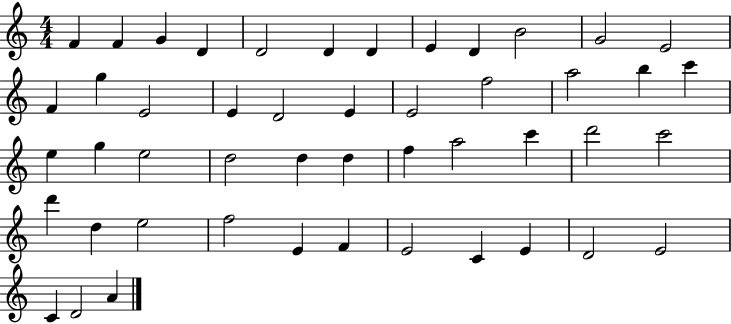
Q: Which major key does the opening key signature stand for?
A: C major